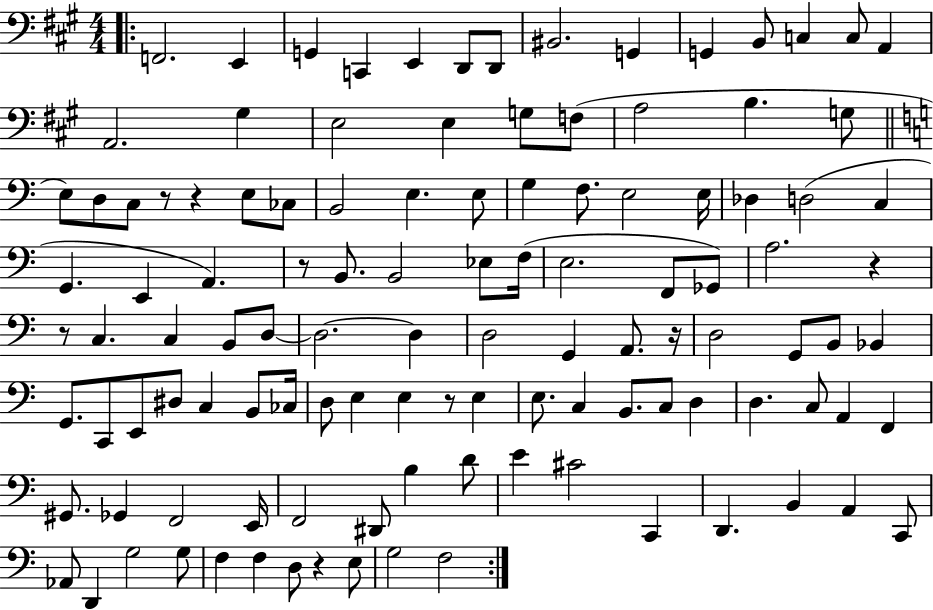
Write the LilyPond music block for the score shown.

{
  \clef bass
  \numericTimeSignature
  \time 4/4
  \key a \major
  \repeat volta 2 { \bar ".|:" f,2. e,4 | g,4 c,4 e,4 d,8 d,8 | bis,2. g,4 | g,4 b,8 c4 c8 a,4 | \break a,2. gis4 | e2 e4 g8 f8( | a2 b4. g8 | \bar "||" \break \key a \minor e8) d8 c8 r8 r4 e8 ces8 | b,2 e4. e8 | g4 f8. e2 e16 | des4 d2( c4 | \break g,4. e,4 a,4.) | r8 b,8. b,2 ees8 f16( | e2. f,8 ges,8) | a2. r4 | \break r8 c4. c4 b,8 d8~ | d2.~ d4 | d2 g,4 a,8. r16 | d2 g,8 b,8 bes,4 | \break g,8. c,8 e,8 dis8 c4 b,8 ces16 | d8 e4 e4 r8 e4 | e8. c4 b,8. c8 d4 | d4. c8 a,4 f,4 | \break gis,8. ges,4 f,2 e,16 | f,2 dis,8 b4 d'8 | e'4 cis'2 c,4 | d,4. b,4 a,4 c,8 | \break aes,8 d,4 g2 g8 | f4 f4 d8 r4 e8 | g2 f2 | }
}